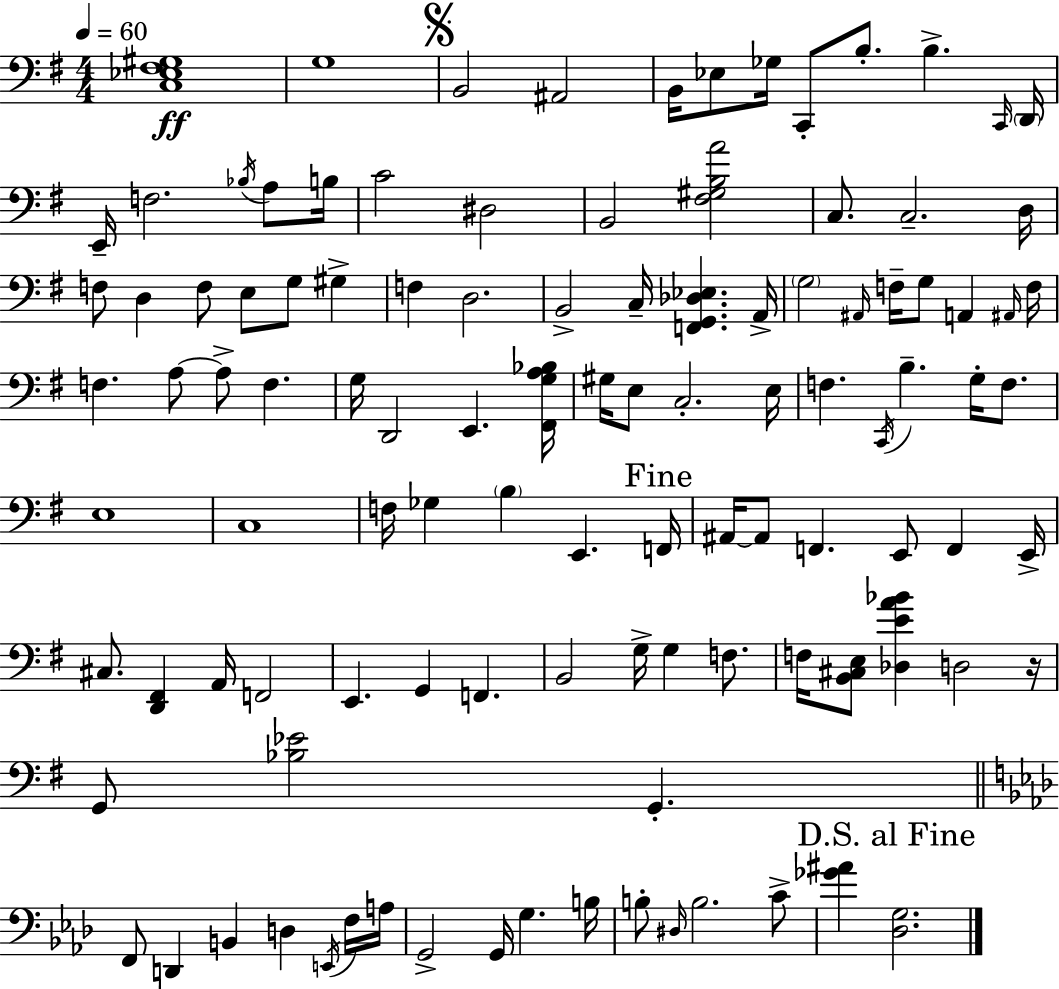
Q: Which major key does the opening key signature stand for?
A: G major